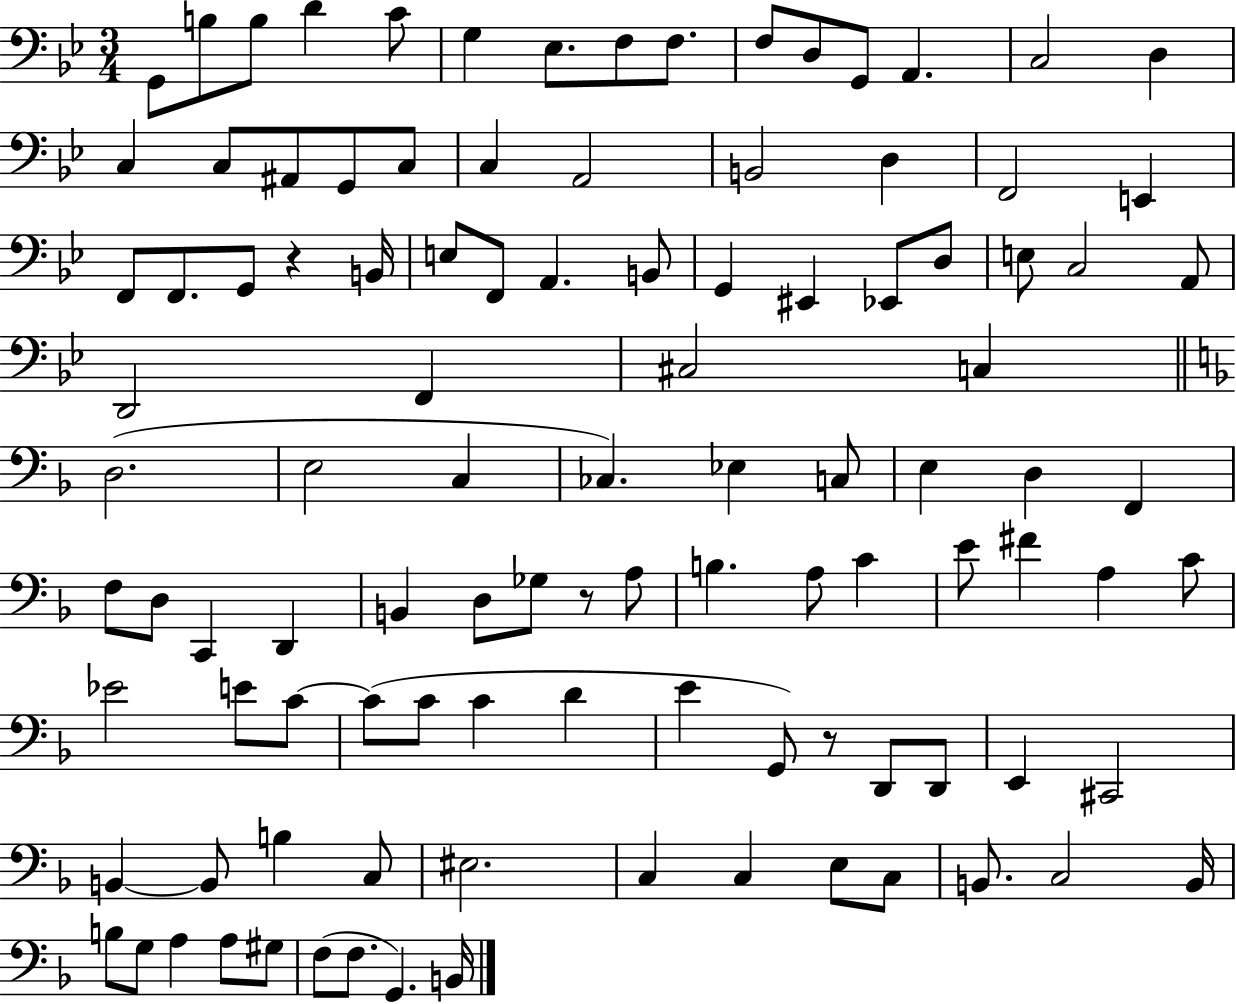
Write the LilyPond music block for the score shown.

{
  \clef bass
  \numericTimeSignature
  \time 3/4
  \key bes \major
  g,8 b8 b8 d'4 c'8 | g4 ees8. f8 f8. | f8 d8 g,8 a,4. | c2 d4 | \break c4 c8 ais,8 g,8 c8 | c4 a,2 | b,2 d4 | f,2 e,4 | \break f,8 f,8. g,8 r4 b,16 | e8 f,8 a,4. b,8 | g,4 eis,4 ees,8 d8 | e8 c2 a,8 | \break d,2 f,4 | cis2 c4 | \bar "||" \break \key f \major d2.( | e2 c4 | ces4.) ees4 c8 | e4 d4 f,4 | \break f8 d8 c,4 d,4 | b,4 d8 ges8 r8 a8 | b4. a8 c'4 | e'8 fis'4 a4 c'8 | \break ees'2 e'8 c'8~ | c'8( c'8 c'4 d'4 | e'4 g,8) r8 d,8 d,8 | e,4 cis,2 | \break b,4~ b,8 b4 c8 | eis2. | c4 c4 e8 c8 | b,8. c2 b,16 | \break b8 g8 a4 a8 gis8 | f8( f8. g,4.) b,16 | \bar "|."
}